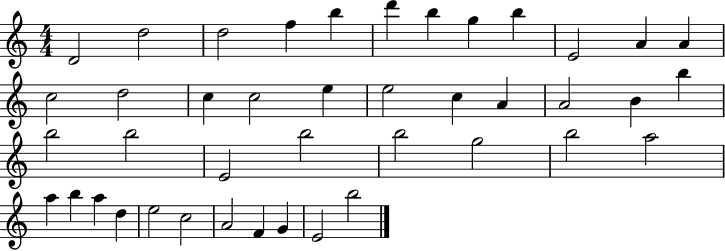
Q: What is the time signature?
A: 4/4